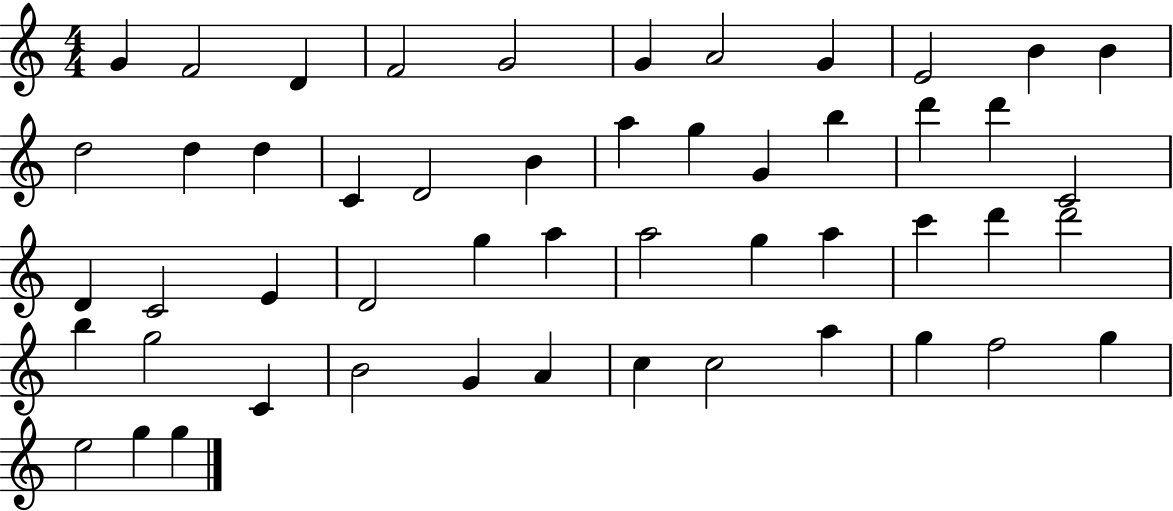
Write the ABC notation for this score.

X:1
T:
M:4/4
L:1/8
K:C
G2 F4 D2 | F4 G4 | G2 A4 G2 | E4 B2 B2 |
d4 d2 d2 | C2 D4 B2 | a2 g2 G2 b2 | d'2 d'2 C4 |
D2 C4 E2 | D4 g2 a2 | a4 g2 a2 | c'2 d'2 d'4 |
b2 g4 C2 | B4 G2 A2 | c2 c4 a2 | g2 f4 g2 |
e4 g2 g2 |]